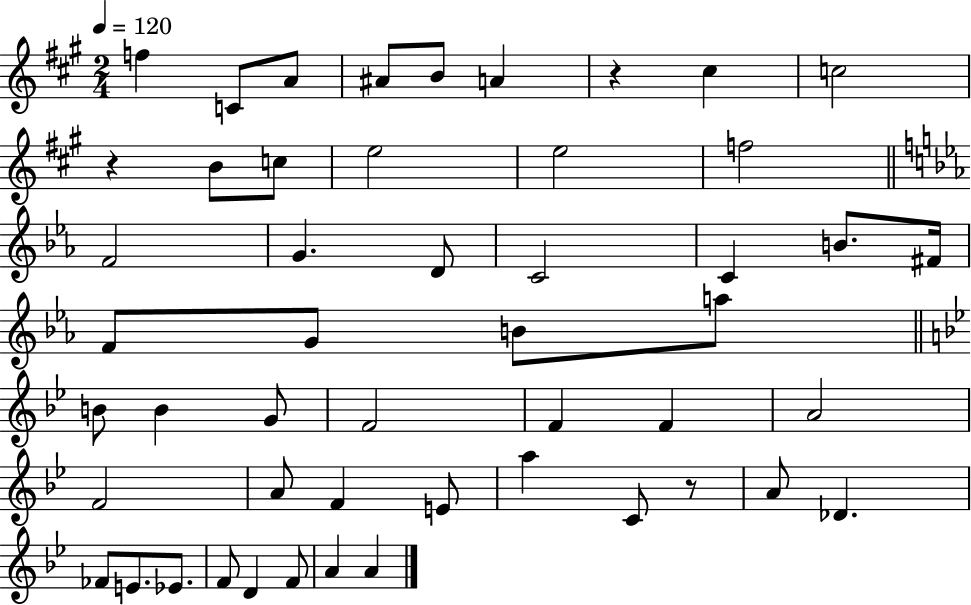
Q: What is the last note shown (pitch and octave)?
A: A4